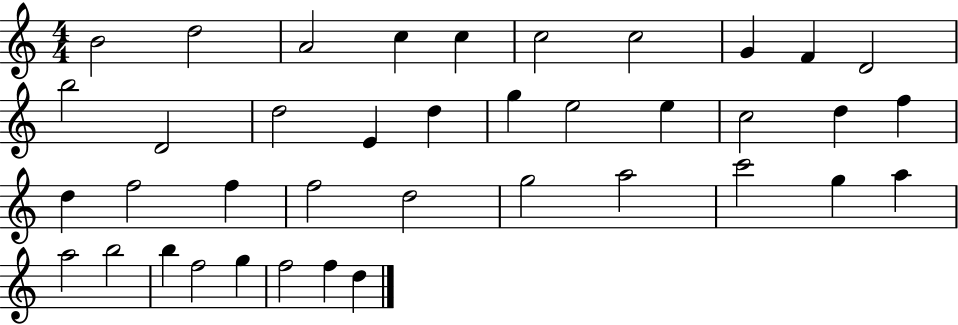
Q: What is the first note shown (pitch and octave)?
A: B4